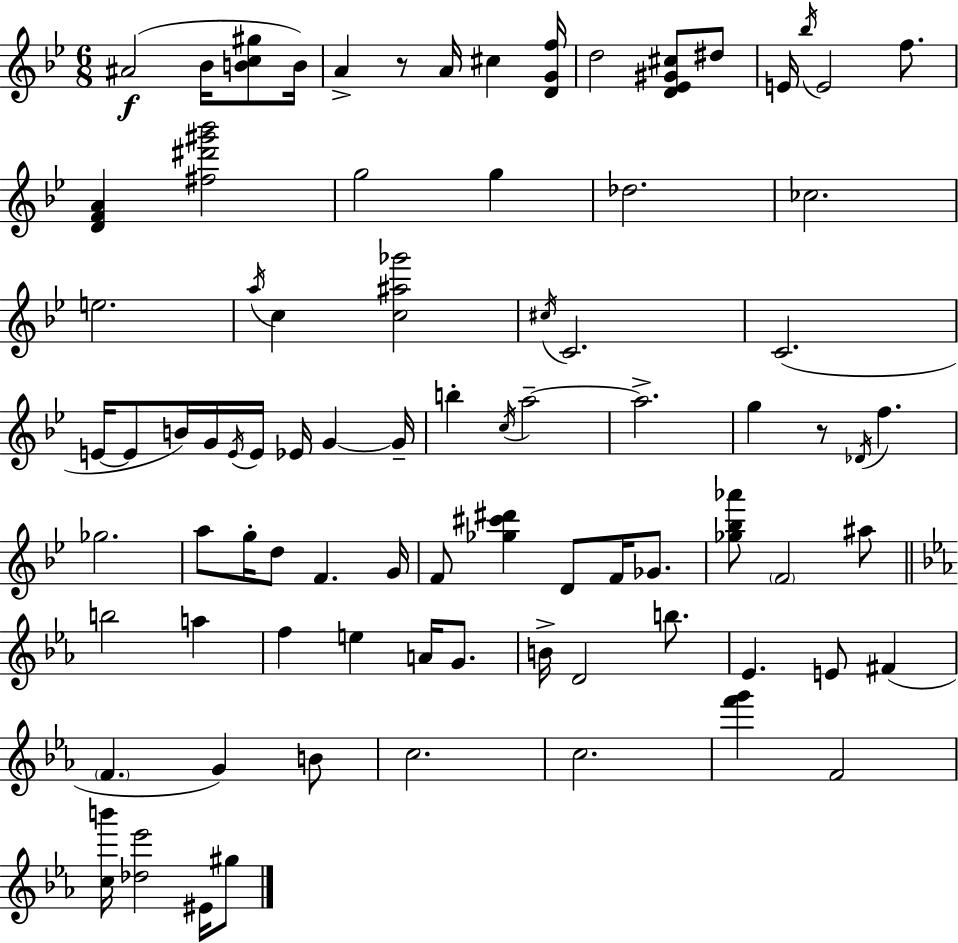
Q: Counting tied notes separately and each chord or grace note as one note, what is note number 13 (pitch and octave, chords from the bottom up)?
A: Bb5